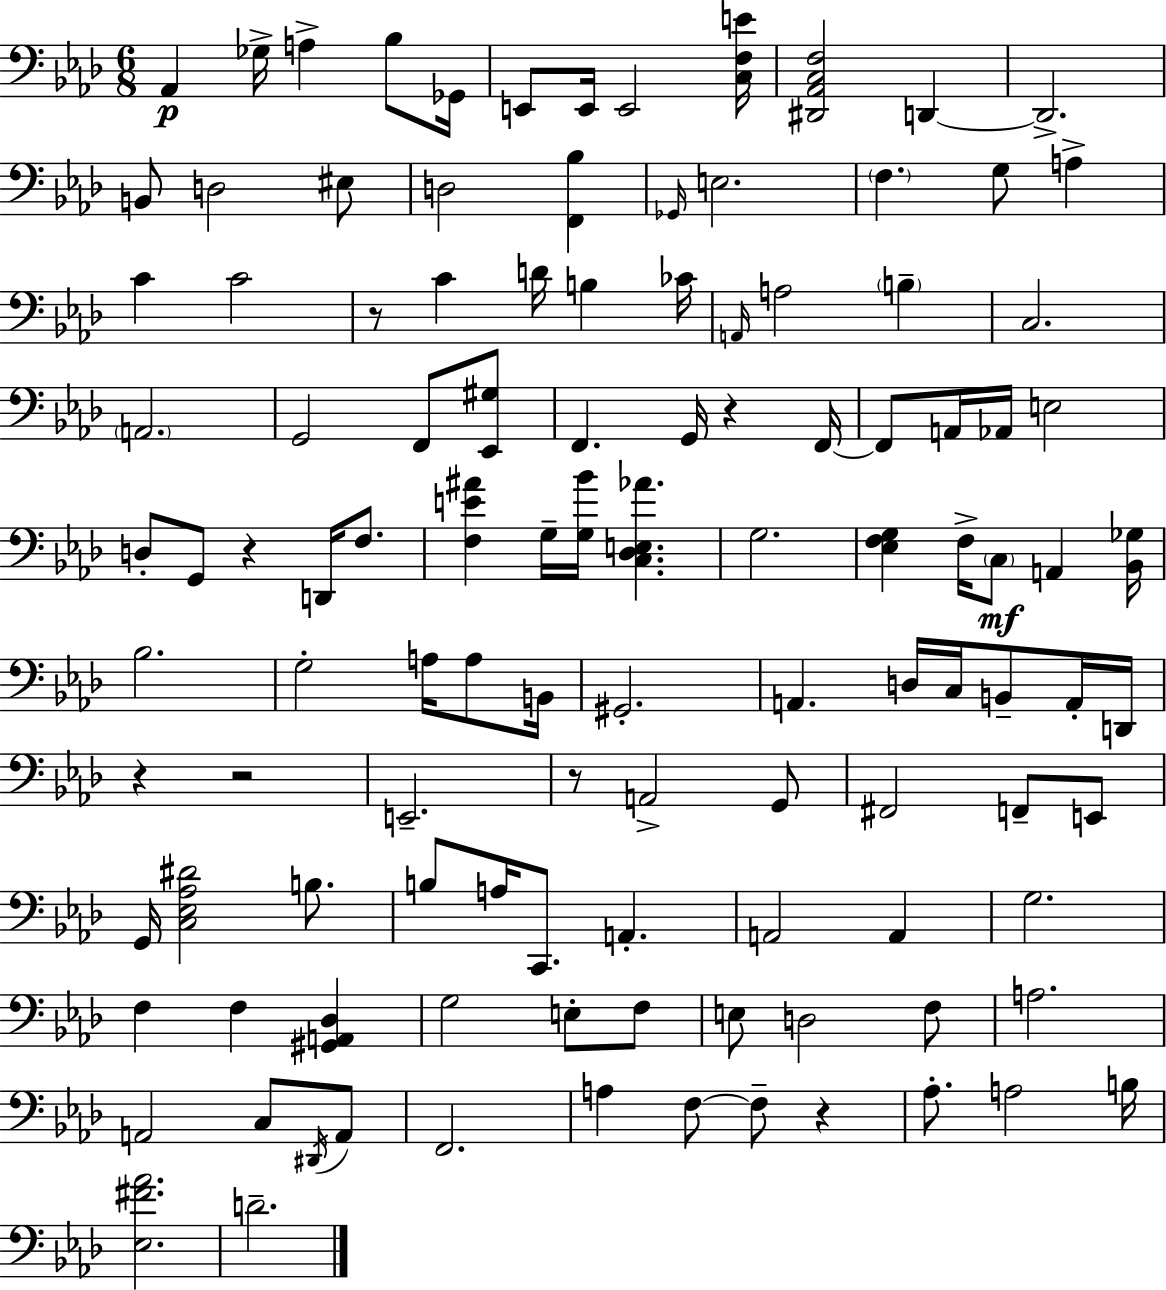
{
  \clef bass
  \numericTimeSignature
  \time 6/8
  \key f \minor
  aes,4\p ges16-> a4-> bes8 ges,16 | e,8 e,16 e,2 <c f e'>16 | <dis, aes, c f>2 d,4~ | d,2.-> | \break b,8 d2 eis8 | d2 <f, bes>4 | \grace { ges,16 } e2. | \parenthesize f4. g8 a4-> | \break c'4 c'2 | r8 c'4 d'16 b4 ces'16 | \grace { a,16 } a2 \parenthesize b4-- | c2. | \break \parenthesize a,2. | g,2 f,8 <ees, gis>8 | f,4. g,16 r4 f,16~ | f,8 a,16 aes,16 e2 | \break d8-. g,8 r4 d,16 f8. | <f e' ais'>4 g16-- <g bes'>16 <c des e aes'>4. | g2. | <ees f g>4 f16-> \parenthesize c8\mf a,4 <bes, ges>16 | \break bes2. | g2-. a16 a8 b,16 | gis,2.-. | a,4. d16 c16 b,8-- a,16-. d,16 | \break r4 r2 | e,2.-- | r8 a,2-> g,8 | fis,2 f,8-- e,8 | \break g,16 <c ees aes dis'>2 b8. | b8 a16 c,8. a,4.-. | a,2 a,4 | g2. | \break f4 f4 <gis, a, des>4 | g2 e8-. f8 | e8 d2 f8 | a2. | \break a,2 c8 \acciaccatura { dis,16 } a,8 | f,2. | a4 f8~ f8-- r4 | aes8.-. a2 b16 | \break <ees fis' aes'>2. | d'2.-- | \bar "|."
}